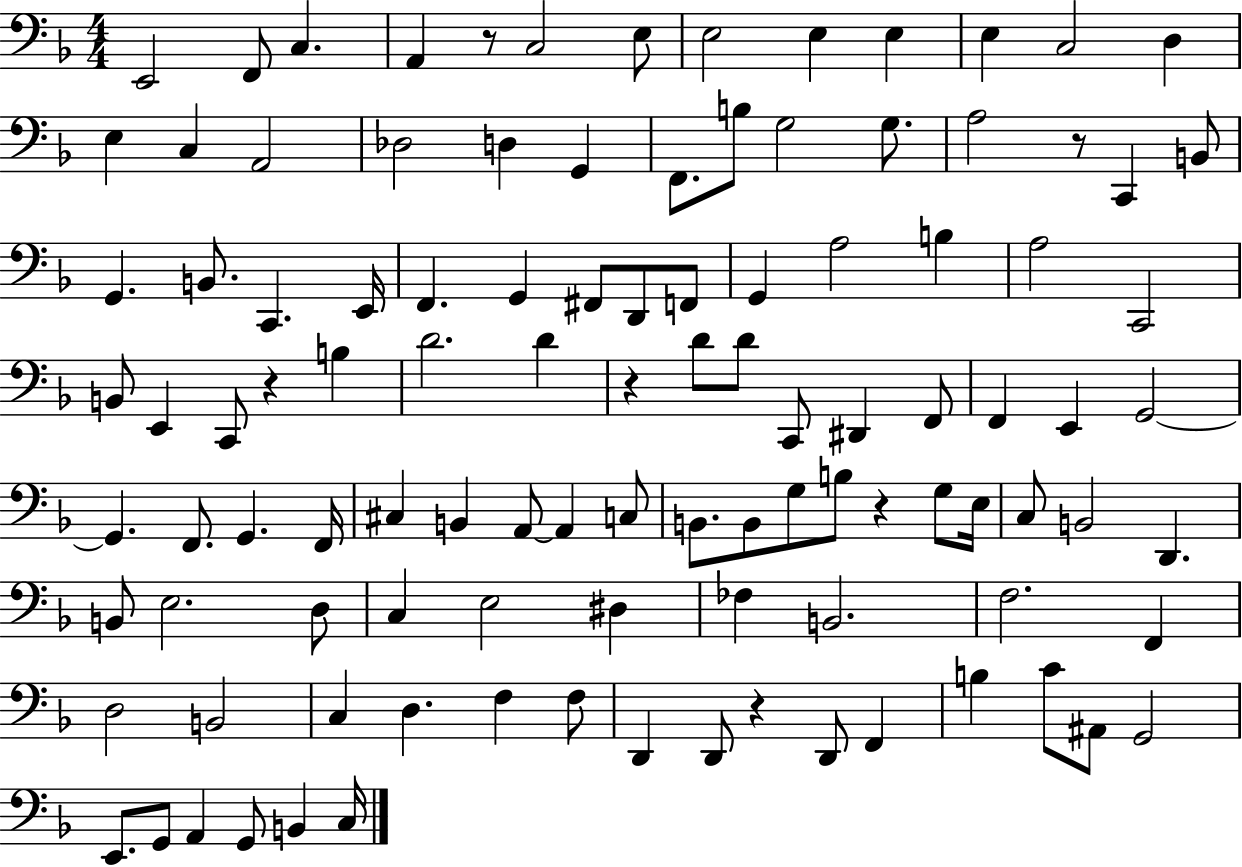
{
  \clef bass
  \numericTimeSignature
  \time 4/4
  \key f \major
  e,2 f,8 c4. | a,4 r8 c2 e8 | e2 e4 e4 | e4 c2 d4 | \break e4 c4 a,2 | des2 d4 g,4 | f,8. b8 g2 g8. | a2 r8 c,4 b,8 | \break g,4. b,8. c,4. e,16 | f,4. g,4 fis,8 d,8 f,8 | g,4 a2 b4 | a2 c,2 | \break b,8 e,4 c,8 r4 b4 | d'2. d'4 | r4 d'8 d'8 c,8 dis,4 f,8 | f,4 e,4 g,2~ | \break g,4. f,8. g,4. f,16 | cis4 b,4 a,8~ a,4 c8 | b,8. b,8 g8 b8 r4 g8 e16 | c8 b,2 d,4. | \break b,8 e2. d8 | c4 e2 dis4 | fes4 b,2. | f2. f,4 | \break d2 b,2 | c4 d4. f4 f8 | d,4 d,8 r4 d,8 f,4 | b4 c'8 ais,8 g,2 | \break e,8. g,8 a,4 g,8 b,4 c16 | \bar "|."
}